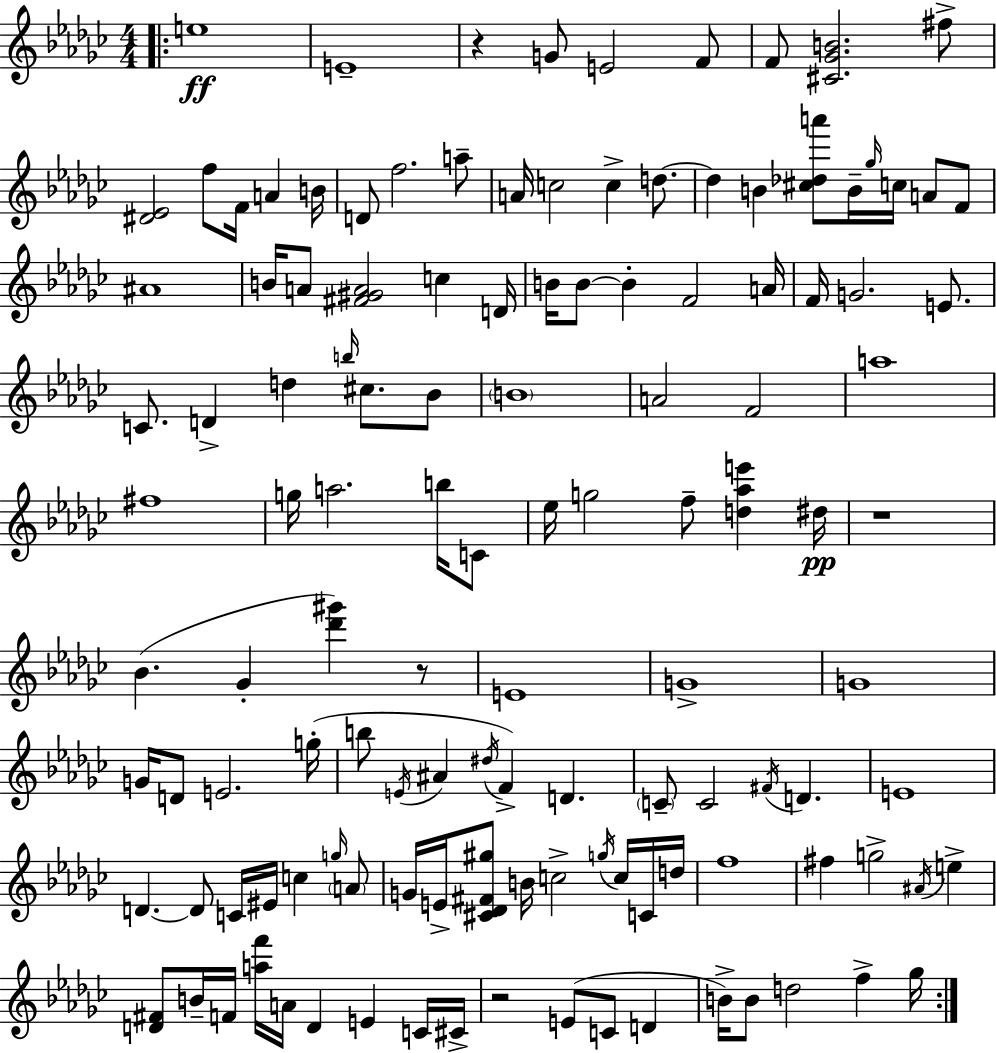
X:1
T:
M:4/4
L:1/8
K:Ebm
|: !ff!=e8 | !tenuto!=E8 | z2 =G =E4 F | F [^CG=B]6 !accent!^f |
[^DE]4 f F/2 =A2 =B/2 | =D f6 !tenuto!=a | =A/2 =c4 !accent!=c2 =d3/2- | =d2 =B2 [^c_d=a'] !tenuto!=B/2 {g/2} =c/2 =A F |
^A8 | =B/2 =A [^F^G=A]4 =c2 =D/2 | =B/2 =B- .=B2 F4 =A/2 | F/2 =G6 =E3/2 |
=C3/2 !accent!=D2 =d2 {=b/2} ^c3/2 _B | =B8 | =A4 F4 | =a8 |
^f8 | =g/2 =a6 =b/2 =C | e/2 =g4 !tenuto!f [=da=e']2 !pp!^d/2 | z8 |
(B3 .G2 [d'^g']2) z | =E8 | !accent!=G8 | =G8 |
=G/2 =D =E6 (.=g/2 | =b {/=E/2} ^A2 {/^d/2} !accent!F2) =D3 | !tenuto!=C =C4 {/^F/2} =D3 | =E8 |
=D3- =D =C/2 ^E/2 =c2 {=g/2} =A | =G/2 !accent!=E/2 [^CD^F^g] =B/2 !accent!=c4 {/=g/2} =c/2 =C/2 =d/2 | f8 | ^f2 !accent!=g4 {/^A/2} !accent!=e2 |
[=D^F] !tenuto!=B/2 =F/2 [=a=f']/2 =A/2 =D2 =E2 =C/2 !accent!^C/2 | z4 (=E =C =D2 | !accent!=B/2) =B =d4 !accent!f2 g/2 :|